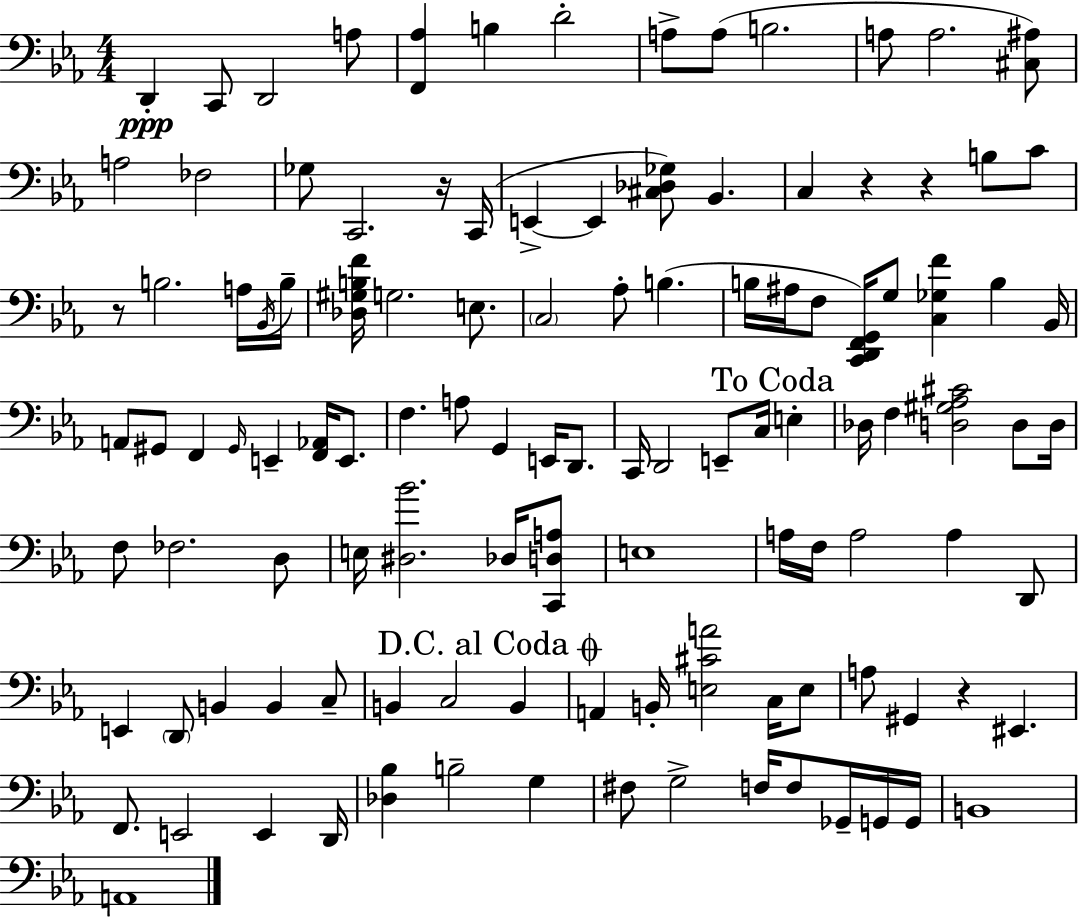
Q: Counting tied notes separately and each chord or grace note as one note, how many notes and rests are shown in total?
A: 115